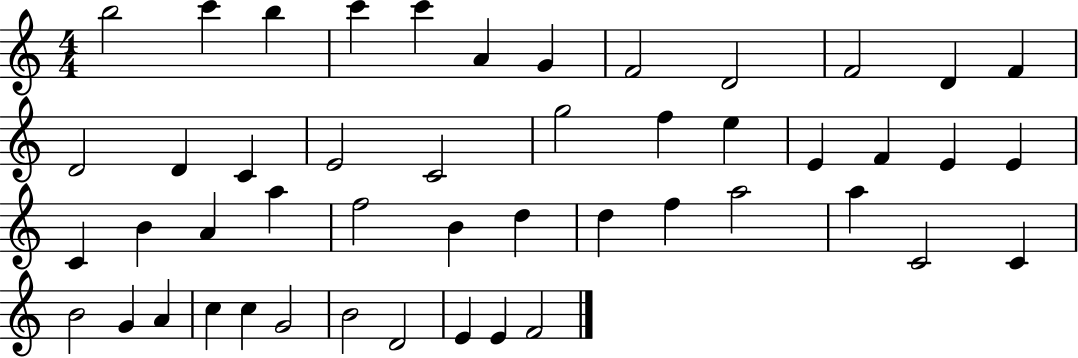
{
  \clef treble
  \numericTimeSignature
  \time 4/4
  \key c \major
  b''2 c'''4 b''4 | c'''4 c'''4 a'4 g'4 | f'2 d'2 | f'2 d'4 f'4 | \break d'2 d'4 c'4 | e'2 c'2 | g''2 f''4 e''4 | e'4 f'4 e'4 e'4 | \break c'4 b'4 a'4 a''4 | f''2 b'4 d''4 | d''4 f''4 a''2 | a''4 c'2 c'4 | \break b'2 g'4 a'4 | c''4 c''4 g'2 | b'2 d'2 | e'4 e'4 f'2 | \break \bar "|."
}